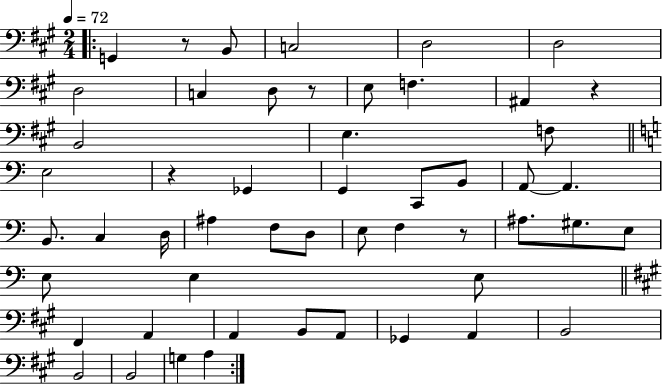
G2/q R/e B2/e C3/h D3/h D3/h D3/h C3/q D3/e R/e E3/e F3/q. A#2/q R/q B2/h E3/q. F3/e E3/h R/q Gb2/q G2/q C2/e B2/e A2/e A2/q. B2/e. C3/q D3/s A#3/q F3/e D3/e E3/e F3/q R/e A#3/e. G#3/e. E3/e E3/e E3/q E3/e F#2/q A2/q A2/q B2/e A2/e Gb2/q A2/q B2/h B2/h B2/h G3/q A3/q